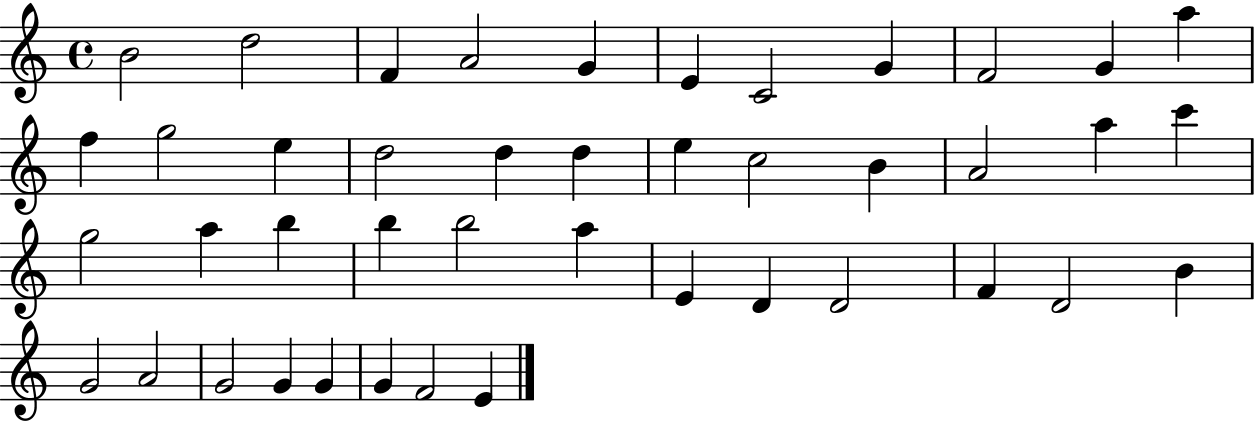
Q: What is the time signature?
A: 4/4